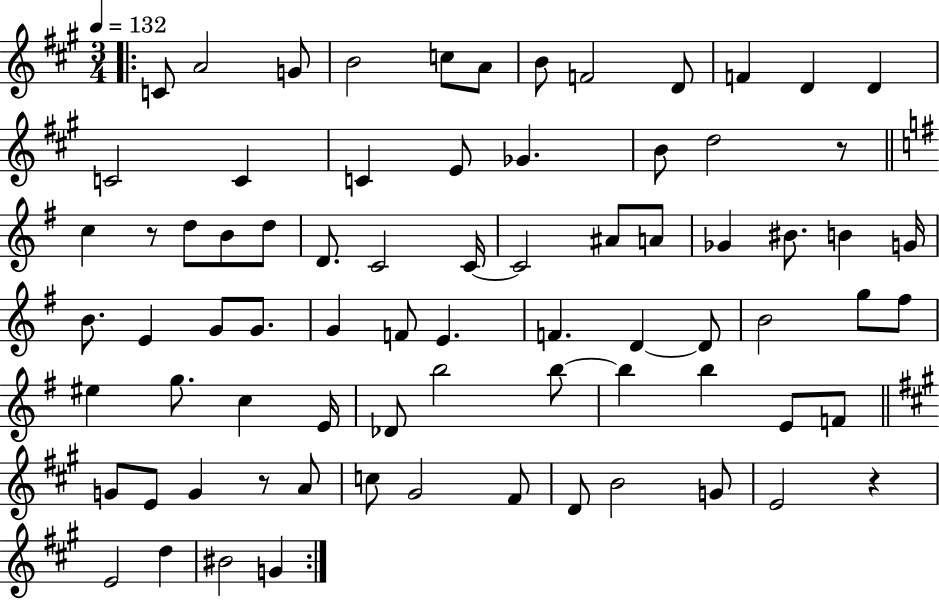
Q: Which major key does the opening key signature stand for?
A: A major